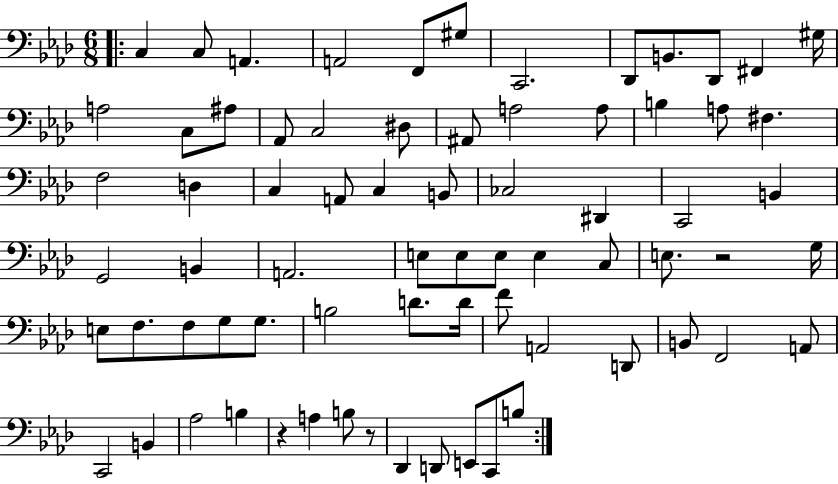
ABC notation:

X:1
T:
M:6/8
L:1/8
K:Ab clef=bass
|: C,2 C, =A,,3 | =A,,4 F,, ^G, | C,,6 | D,, =B,,3/2 D,, ^F,,2 ^G,/2 |
=A,4 C, ^A, | A,, C,4 ^D, | ^A,, =A,4 =A, | =B,2 =A, ^F,3 |
F,4 =D,2 | C,2 =A,, C,2 =B,, | _C,4 ^D,,2 | C,,4 =B,,2 |
G,,4 =B,,2 | =A,,6 | =E, =E, =E, =E,2 C, | =E,3/2 z4 G,/2 |
=E, F,3/2 F, G, G,3/2 | =B,4 =D3/2 =D/2 | F =A,,4 =D,, | =B,, F,,4 =A,, |
C,,4 =B,,2 | A,4 =B,2 | z2 =A,2 =B, z | D,,2 =D,, =E,, C,, =B, :|